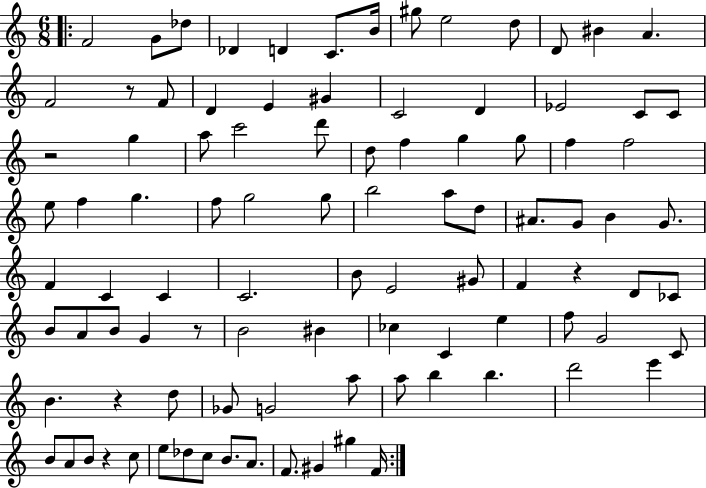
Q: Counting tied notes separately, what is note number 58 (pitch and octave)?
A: A4